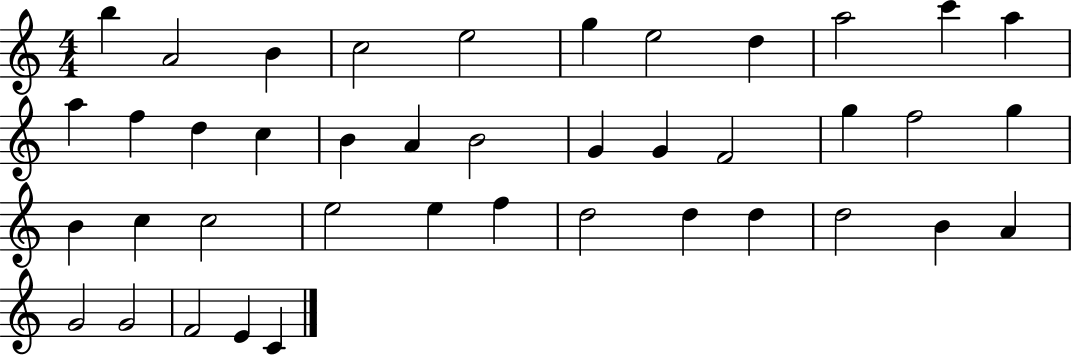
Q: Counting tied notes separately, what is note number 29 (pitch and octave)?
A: E5